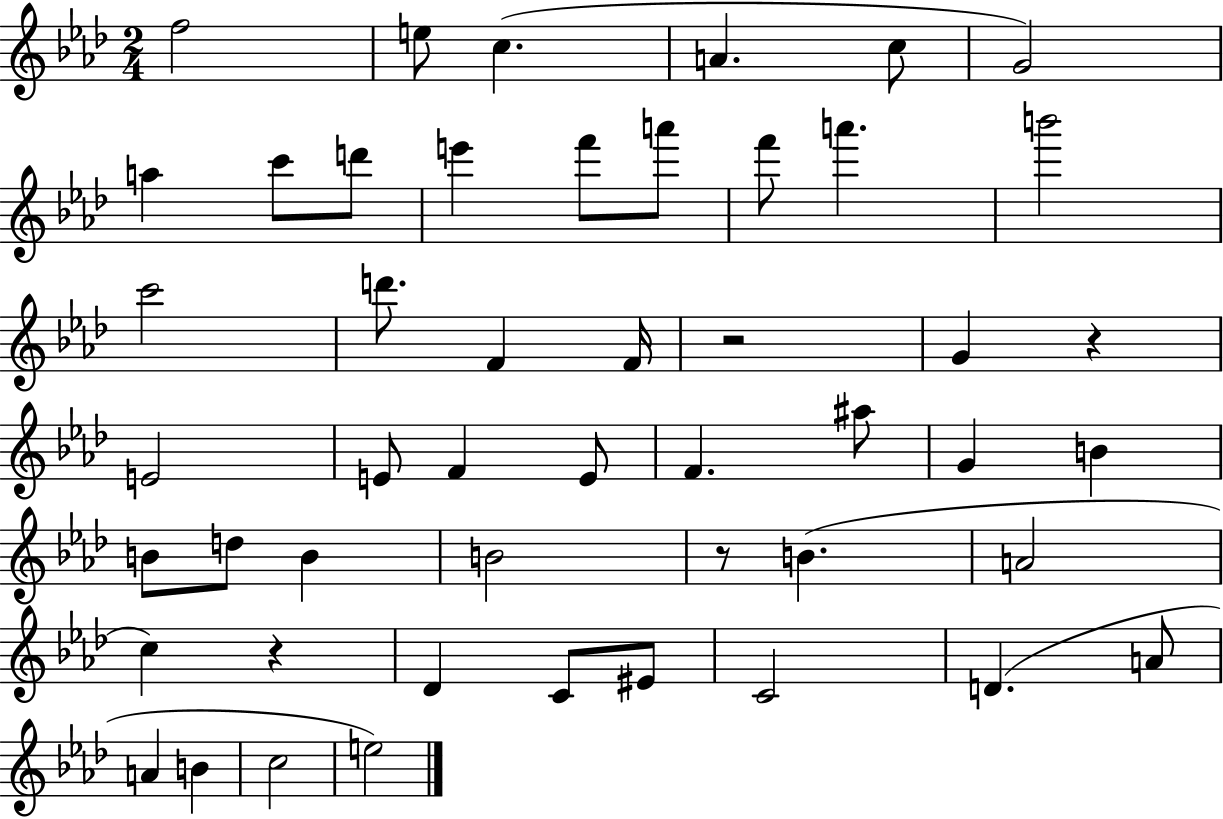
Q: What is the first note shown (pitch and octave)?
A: F5